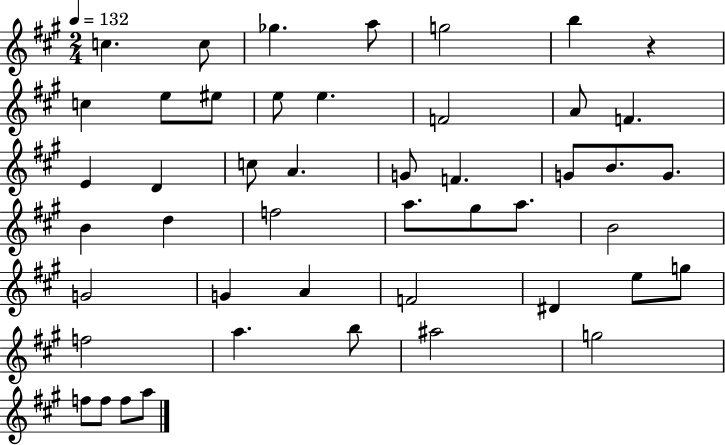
C5/q. C5/e Gb5/q. A5/e G5/h B5/q R/q C5/q E5/e E#5/e E5/e E5/q. F4/h A4/e F4/q. E4/q D4/q C5/e A4/q. G4/e F4/q. G4/e B4/e. G4/e. B4/q D5/q F5/h A5/e. G#5/e A5/e. B4/h G4/h G4/q A4/q F4/h D#4/q E5/e G5/e F5/h A5/q. B5/e A#5/h G5/h F5/e F5/e F5/e A5/e